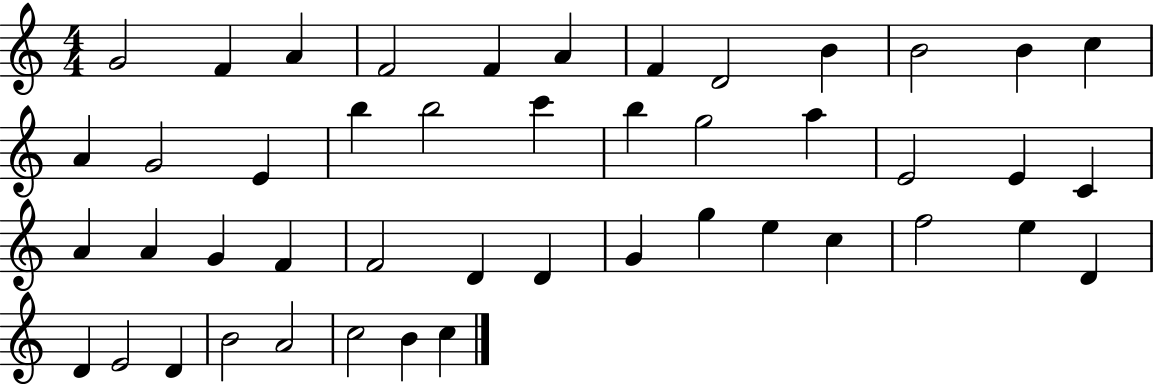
G4/h F4/q A4/q F4/h F4/q A4/q F4/q D4/h B4/q B4/h B4/q C5/q A4/q G4/h E4/q B5/q B5/h C6/q B5/q G5/h A5/q E4/h E4/q C4/q A4/q A4/q G4/q F4/q F4/h D4/q D4/q G4/q G5/q E5/q C5/q F5/h E5/q D4/q D4/q E4/h D4/q B4/h A4/h C5/h B4/q C5/q